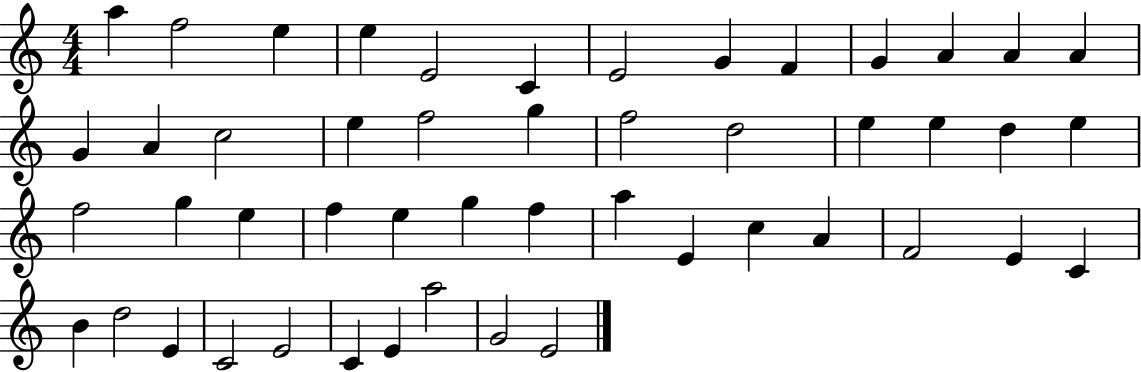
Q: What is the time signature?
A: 4/4